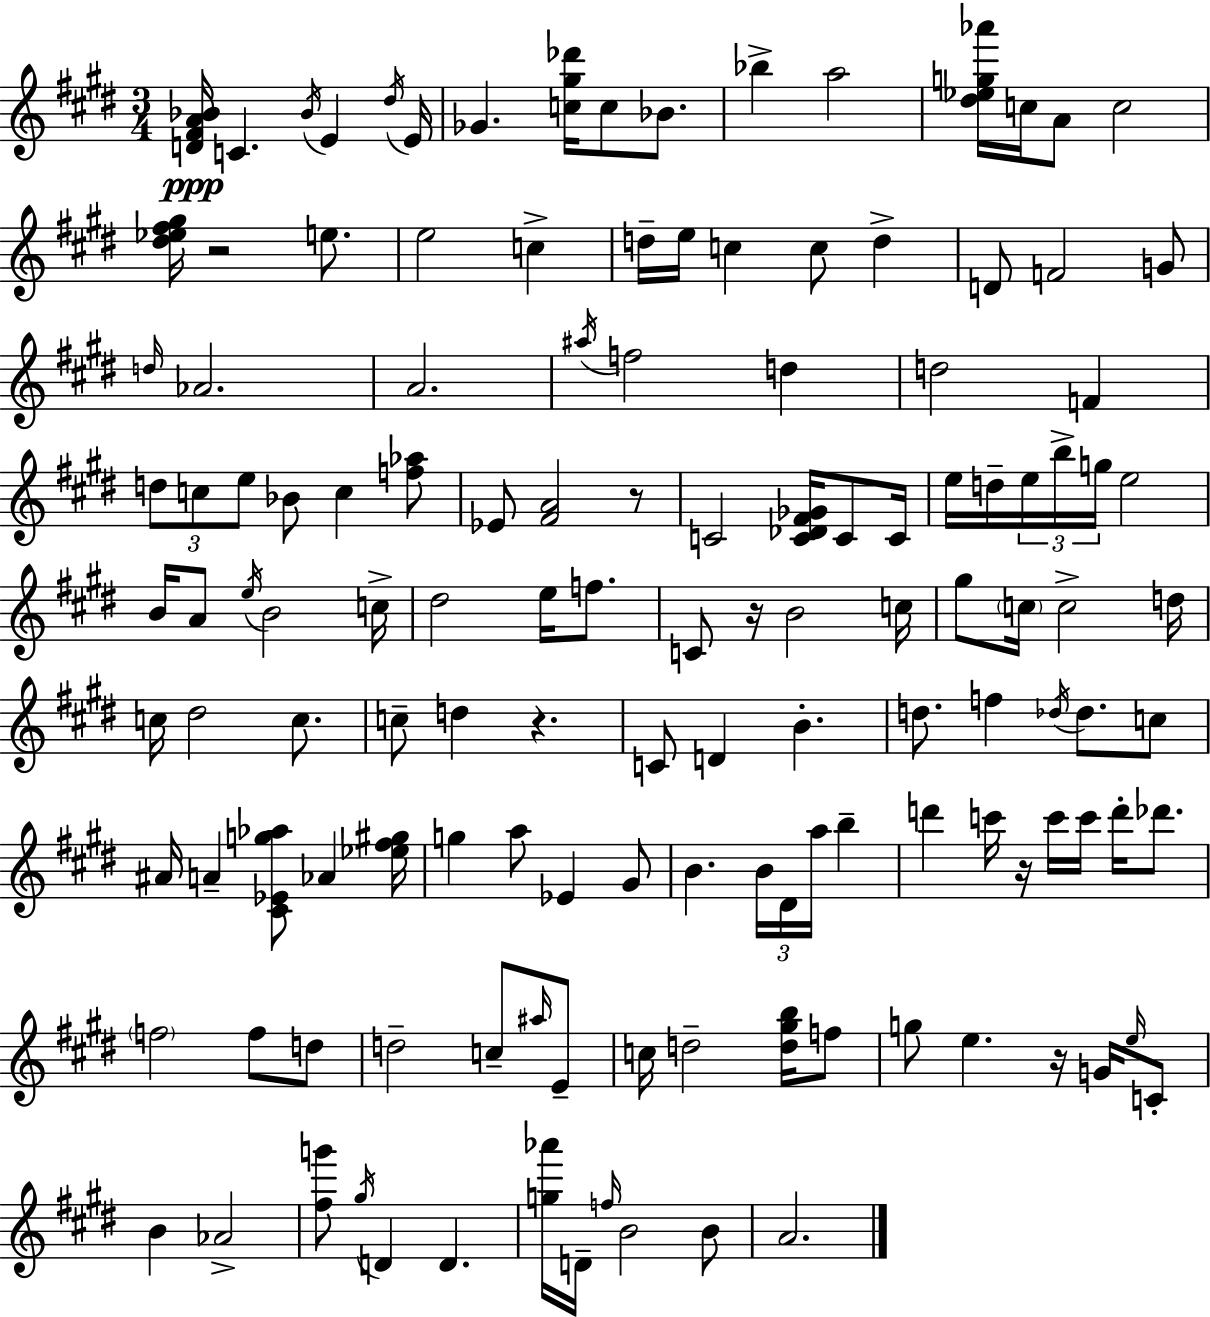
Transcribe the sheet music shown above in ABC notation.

X:1
T:
M:3/4
L:1/8
K:E
!ppp![=DFA_B]/2 =C3 {/_B/2} E2 {/^d/2} E/2 | _G3 [=c^g_d']/2 =c _B3/2 | !accent!_b2 a4 | [d_e=g_a']/2 =c/2 =A =c4 |
[d_efg]/2 z4 =e3/2 | e4 !accent!=c2 | !tenuto!=d/2 e/2 =c2 =c !accent!=d2 | =D =F4 =G |
{=d/2} _A6 | A6 | {/^a/2} =f4 =d2 | =d4 =F2 |
(3=d =c e _B =c2 [=f_a] | _E [FA]4 z | =C4 [=C_DF_G]/2 =C =C/2 | e/2 !tenuto!=d/2 (3e/2 !accent!b/2 =g/2 e4 |
B/2 A {/e/2} B4 !accent!=c/2 | d4 e/2 =f3/2 | =C z/2 B4 =c/2 | g =c/2 !accent!=c4 =d/2 |
=c/2 d4 =c3/2 | !tenuto!=c =d2 z3 | =C =D2 .B3 | =d3/2 =f2 {/_d/2} _d3/2 =c |
^A/2 !tenuto!=A2 [C_E=g_a] _A2 [_ef^g]/2 | =g2 a _E2 ^G | B3 (3B/2 D/2 a/2 !tenuto!b2 | =d'2 =c'/2 z/2 =c'/2 =c'/2 .=d'/2 _d'3/2 |
=f4 =f =d | !tenuto!=d4 !tenuto!=c {^a/2} !tenuto!E | =c/2 !tenuto!=d4 [=dgb]/2 =f | =g e3 z/2 =G/2 {e/2} .=C |
B2 !accent!_A4 | [f=g'] {/^g/2} =D2 =D3 | [=g_a']/2 !tenuto!=D/2 {=f/2} B4 B | A6 |]